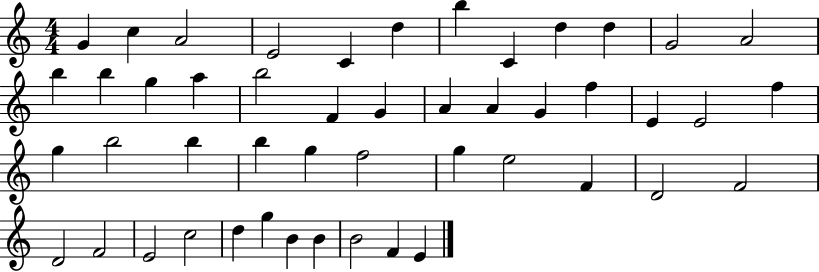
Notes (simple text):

G4/q C5/q A4/h E4/h C4/q D5/q B5/q C4/q D5/q D5/q G4/h A4/h B5/q B5/q G5/q A5/q B5/h F4/q G4/q A4/q A4/q G4/q F5/q E4/q E4/h F5/q G5/q B5/h B5/q B5/q G5/q F5/h G5/q E5/h F4/q D4/h F4/h D4/h F4/h E4/h C5/h D5/q G5/q B4/q B4/q B4/h F4/q E4/q